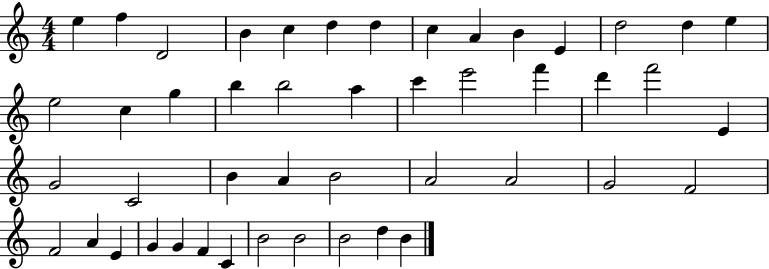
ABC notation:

X:1
T:
M:4/4
L:1/8
K:C
e2 f2 D4 | B2 c2 d2 d2 | c2 A2 B2 E2 | d4 d2 e2 |
e4 c2 g2 | b2 b4 a2 | c'2 e'4 f'2 | d'2 f'4 E2 |
G4 C4 | B2 A2 B4 | A4 A4 | G4 F4 |
F4 A2 E2 | G2 G2 F2 C2 | B4 B4 | B4 d2 B2 |]